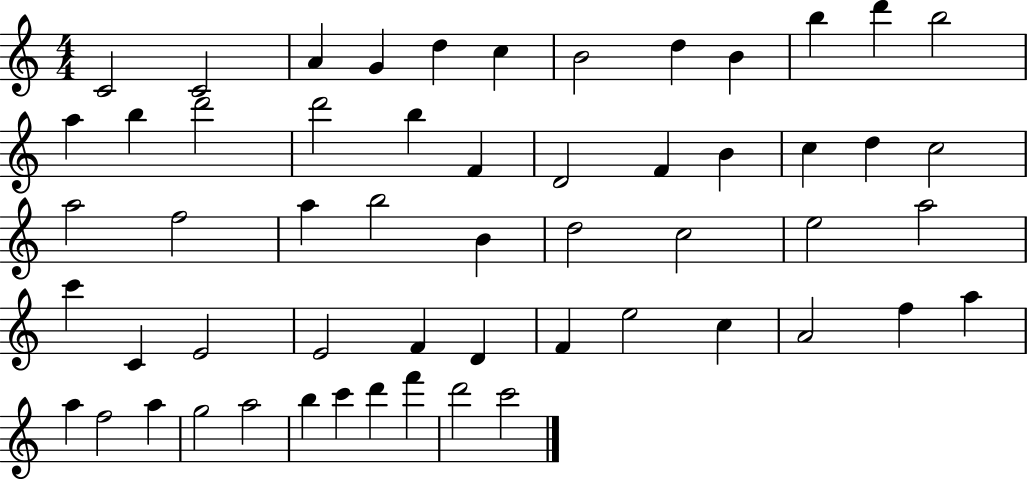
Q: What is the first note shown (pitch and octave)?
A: C4